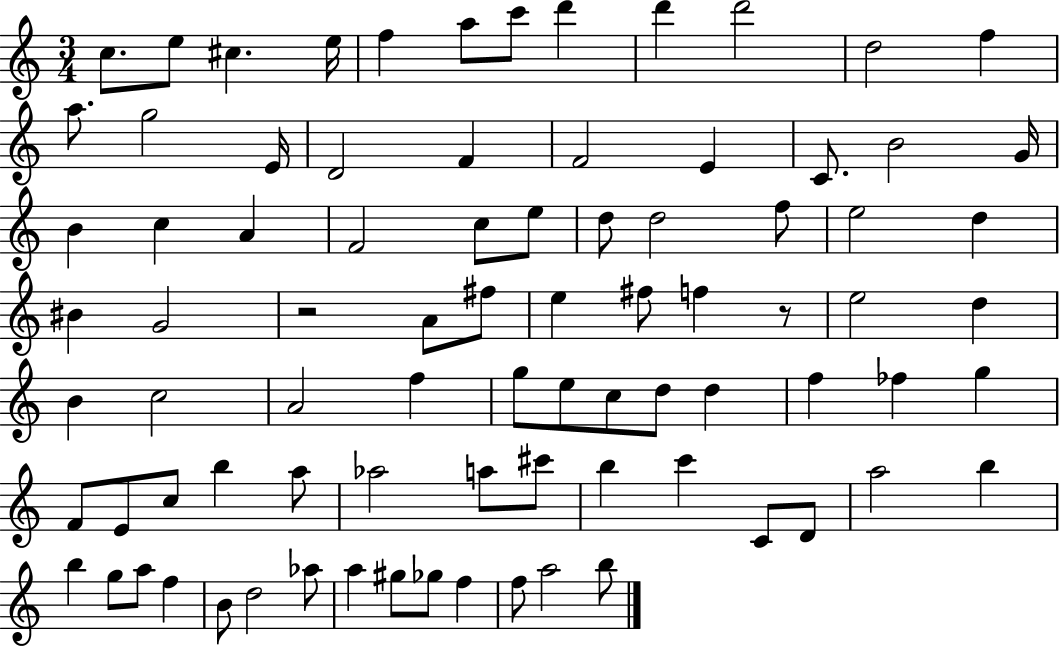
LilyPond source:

{
  \clef treble
  \numericTimeSignature
  \time 3/4
  \key c \major
  c''8. e''8 cis''4. e''16 | f''4 a''8 c'''8 d'''4 | d'''4 d'''2 | d''2 f''4 | \break a''8. g''2 e'16 | d'2 f'4 | f'2 e'4 | c'8. b'2 g'16 | \break b'4 c''4 a'4 | f'2 c''8 e''8 | d''8 d''2 f''8 | e''2 d''4 | \break bis'4 g'2 | r2 a'8 fis''8 | e''4 fis''8 f''4 r8 | e''2 d''4 | \break b'4 c''2 | a'2 f''4 | g''8 e''8 c''8 d''8 d''4 | f''4 fes''4 g''4 | \break f'8 e'8 c''8 b''4 a''8 | aes''2 a''8 cis'''8 | b''4 c'''4 c'8 d'8 | a''2 b''4 | \break b''4 g''8 a''8 f''4 | b'8 d''2 aes''8 | a''4 gis''8 ges''8 f''4 | f''8 a''2 b''8 | \break \bar "|."
}